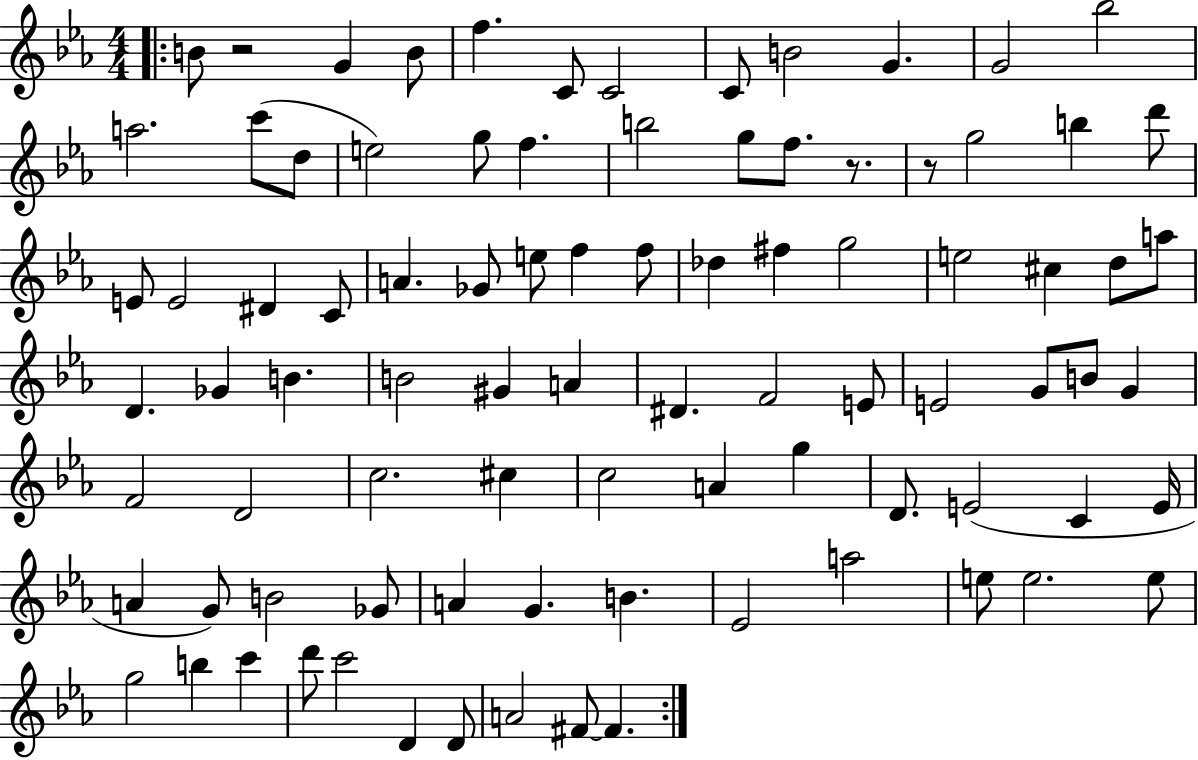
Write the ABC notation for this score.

X:1
T:
M:4/4
L:1/8
K:Eb
|: =B z4 G2 =B | f3 C C4 | C =B4 G3 | G4 b4 |
=a6 (c' d | =e4) g f3 | =b4 g f3/2 z3/2 | z g4 =b2 d' |
=E =E4 ^D2 C | =A3 _G =e f2 f | _d2 ^f2 g4 | =e4 ^c2 d =a |
D3 _G2 =B3 | =B4 ^G2 =A2 | ^D3 F4 =E | =E4 G =B G2 |
F4 D4 | c6 ^c2 | c4 =A2 g2 | D3/2 (=E4 C2 =E/2 |
=A2 G) =B4 _G | =A2 G3 =B3 | E4 =a4 | =e =e6 =e |
g4 =b2 c'2 | d' c'4 D2 D | =A4 ^F- ^F3 :|